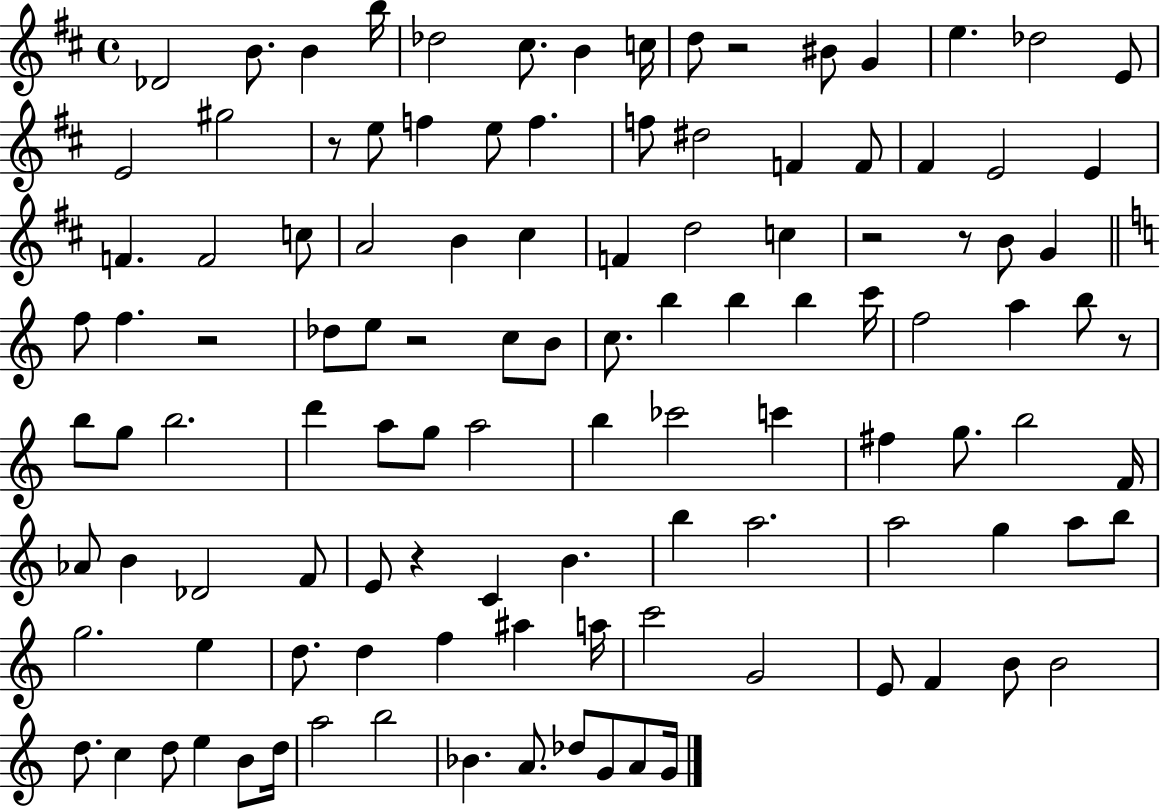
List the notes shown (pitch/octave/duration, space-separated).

Db4/h B4/e. B4/q B5/s Db5/h C#5/e. B4/q C5/s D5/e R/h B#4/e G4/q E5/q. Db5/h E4/e E4/h G#5/h R/e E5/e F5/q E5/e F5/q. F5/e D#5/h F4/q F4/e F#4/q E4/h E4/q F4/q. F4/h C5/e A4/h B4/q C#5/q F4/q D5/h C5/q R/h R/e B4/e G4/q F5/e F5/q. R/h Db5/e E5/e R/h C5/e B4/e C5/e. B5/q B5/q B5/q C6/s F5/h A5/q B5/e R/e B5/e G5/e B5/h. D6/q A5/e G5/e A5/h B5/q Cb6/h C6/q F#5/q G5/e. B5/h F4/s Ab4/e B4/q Db4/h F4/e E4/e R/q C4/q B4/q. B5/q A5/h. A5/h G5/q A5/e B5/e G5/h. E5/q D5/e. D5/q F5/q A#5/q A5/s C6/h G4/h E4/e F4/q B4/e B4/h D5/e. C5/q D5/e E5/q B4/e D5/s A5/h B5/h Bb4/q. A4/e. Db5/e G4/e A4/e G4/s